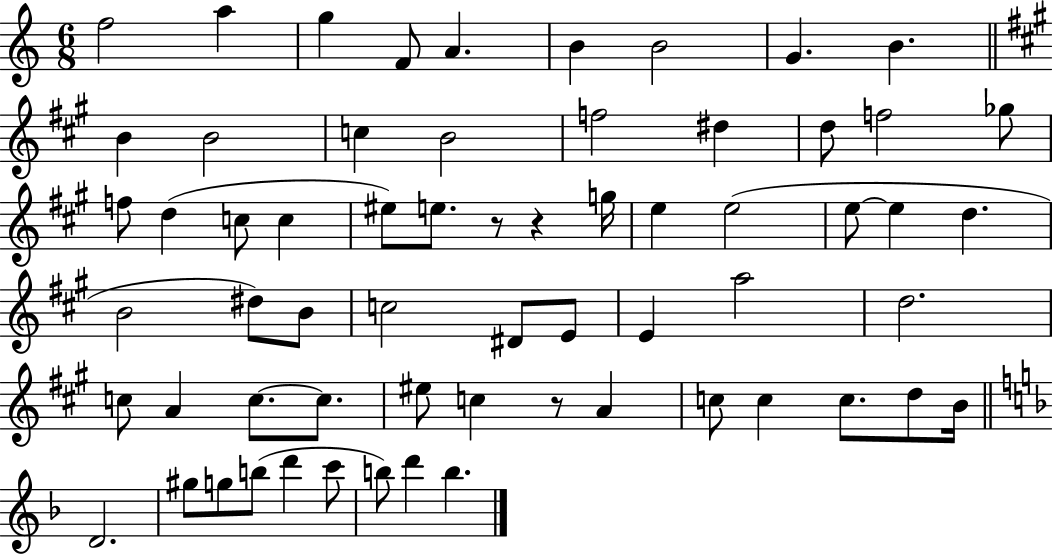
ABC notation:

X:1
T:
M:6/8
L:1/8
K:C
f4 a2 | g2 F A3 | B2 B4 | G3 B3 ||
K:A
B2 B4 | =c2 B4 | =f4 ^d2 | d =f4 _g |
=f (d2 =c =c2 | ^e) =e3/2 z z2 =g/2 | e2 (e4 | e- e2 d3 |
B4 ^d) B | =c4 ^D E | E2 a4 | d6 |
=c A2 =c3/2- =c3/2 | ^e =c2 z A2 | =c =c2 =c3/2 d B/2 ||
K:F
D6 | ^g =g (=b d'2 c' | =b) d'2 =b3 |]